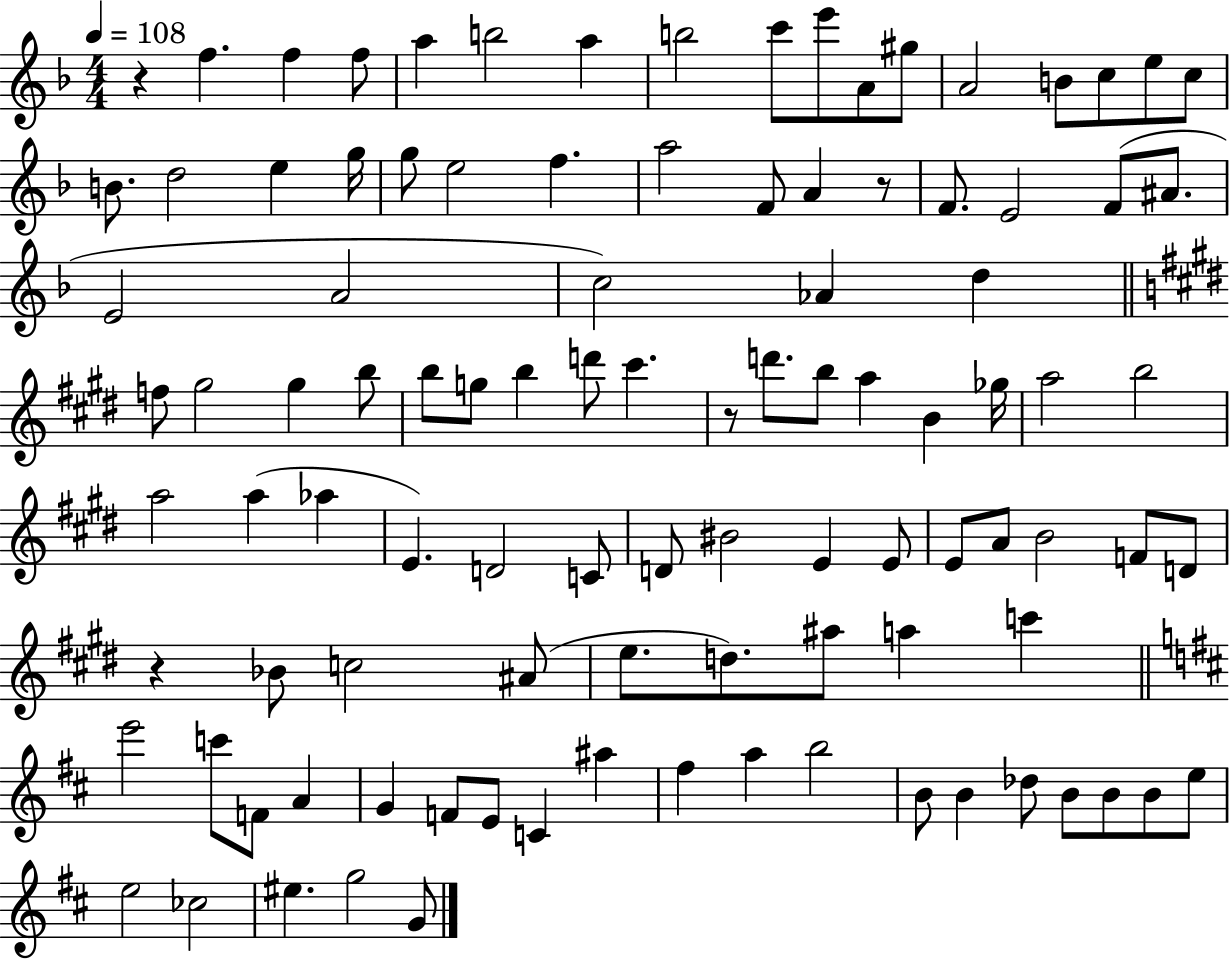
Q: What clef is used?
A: treble